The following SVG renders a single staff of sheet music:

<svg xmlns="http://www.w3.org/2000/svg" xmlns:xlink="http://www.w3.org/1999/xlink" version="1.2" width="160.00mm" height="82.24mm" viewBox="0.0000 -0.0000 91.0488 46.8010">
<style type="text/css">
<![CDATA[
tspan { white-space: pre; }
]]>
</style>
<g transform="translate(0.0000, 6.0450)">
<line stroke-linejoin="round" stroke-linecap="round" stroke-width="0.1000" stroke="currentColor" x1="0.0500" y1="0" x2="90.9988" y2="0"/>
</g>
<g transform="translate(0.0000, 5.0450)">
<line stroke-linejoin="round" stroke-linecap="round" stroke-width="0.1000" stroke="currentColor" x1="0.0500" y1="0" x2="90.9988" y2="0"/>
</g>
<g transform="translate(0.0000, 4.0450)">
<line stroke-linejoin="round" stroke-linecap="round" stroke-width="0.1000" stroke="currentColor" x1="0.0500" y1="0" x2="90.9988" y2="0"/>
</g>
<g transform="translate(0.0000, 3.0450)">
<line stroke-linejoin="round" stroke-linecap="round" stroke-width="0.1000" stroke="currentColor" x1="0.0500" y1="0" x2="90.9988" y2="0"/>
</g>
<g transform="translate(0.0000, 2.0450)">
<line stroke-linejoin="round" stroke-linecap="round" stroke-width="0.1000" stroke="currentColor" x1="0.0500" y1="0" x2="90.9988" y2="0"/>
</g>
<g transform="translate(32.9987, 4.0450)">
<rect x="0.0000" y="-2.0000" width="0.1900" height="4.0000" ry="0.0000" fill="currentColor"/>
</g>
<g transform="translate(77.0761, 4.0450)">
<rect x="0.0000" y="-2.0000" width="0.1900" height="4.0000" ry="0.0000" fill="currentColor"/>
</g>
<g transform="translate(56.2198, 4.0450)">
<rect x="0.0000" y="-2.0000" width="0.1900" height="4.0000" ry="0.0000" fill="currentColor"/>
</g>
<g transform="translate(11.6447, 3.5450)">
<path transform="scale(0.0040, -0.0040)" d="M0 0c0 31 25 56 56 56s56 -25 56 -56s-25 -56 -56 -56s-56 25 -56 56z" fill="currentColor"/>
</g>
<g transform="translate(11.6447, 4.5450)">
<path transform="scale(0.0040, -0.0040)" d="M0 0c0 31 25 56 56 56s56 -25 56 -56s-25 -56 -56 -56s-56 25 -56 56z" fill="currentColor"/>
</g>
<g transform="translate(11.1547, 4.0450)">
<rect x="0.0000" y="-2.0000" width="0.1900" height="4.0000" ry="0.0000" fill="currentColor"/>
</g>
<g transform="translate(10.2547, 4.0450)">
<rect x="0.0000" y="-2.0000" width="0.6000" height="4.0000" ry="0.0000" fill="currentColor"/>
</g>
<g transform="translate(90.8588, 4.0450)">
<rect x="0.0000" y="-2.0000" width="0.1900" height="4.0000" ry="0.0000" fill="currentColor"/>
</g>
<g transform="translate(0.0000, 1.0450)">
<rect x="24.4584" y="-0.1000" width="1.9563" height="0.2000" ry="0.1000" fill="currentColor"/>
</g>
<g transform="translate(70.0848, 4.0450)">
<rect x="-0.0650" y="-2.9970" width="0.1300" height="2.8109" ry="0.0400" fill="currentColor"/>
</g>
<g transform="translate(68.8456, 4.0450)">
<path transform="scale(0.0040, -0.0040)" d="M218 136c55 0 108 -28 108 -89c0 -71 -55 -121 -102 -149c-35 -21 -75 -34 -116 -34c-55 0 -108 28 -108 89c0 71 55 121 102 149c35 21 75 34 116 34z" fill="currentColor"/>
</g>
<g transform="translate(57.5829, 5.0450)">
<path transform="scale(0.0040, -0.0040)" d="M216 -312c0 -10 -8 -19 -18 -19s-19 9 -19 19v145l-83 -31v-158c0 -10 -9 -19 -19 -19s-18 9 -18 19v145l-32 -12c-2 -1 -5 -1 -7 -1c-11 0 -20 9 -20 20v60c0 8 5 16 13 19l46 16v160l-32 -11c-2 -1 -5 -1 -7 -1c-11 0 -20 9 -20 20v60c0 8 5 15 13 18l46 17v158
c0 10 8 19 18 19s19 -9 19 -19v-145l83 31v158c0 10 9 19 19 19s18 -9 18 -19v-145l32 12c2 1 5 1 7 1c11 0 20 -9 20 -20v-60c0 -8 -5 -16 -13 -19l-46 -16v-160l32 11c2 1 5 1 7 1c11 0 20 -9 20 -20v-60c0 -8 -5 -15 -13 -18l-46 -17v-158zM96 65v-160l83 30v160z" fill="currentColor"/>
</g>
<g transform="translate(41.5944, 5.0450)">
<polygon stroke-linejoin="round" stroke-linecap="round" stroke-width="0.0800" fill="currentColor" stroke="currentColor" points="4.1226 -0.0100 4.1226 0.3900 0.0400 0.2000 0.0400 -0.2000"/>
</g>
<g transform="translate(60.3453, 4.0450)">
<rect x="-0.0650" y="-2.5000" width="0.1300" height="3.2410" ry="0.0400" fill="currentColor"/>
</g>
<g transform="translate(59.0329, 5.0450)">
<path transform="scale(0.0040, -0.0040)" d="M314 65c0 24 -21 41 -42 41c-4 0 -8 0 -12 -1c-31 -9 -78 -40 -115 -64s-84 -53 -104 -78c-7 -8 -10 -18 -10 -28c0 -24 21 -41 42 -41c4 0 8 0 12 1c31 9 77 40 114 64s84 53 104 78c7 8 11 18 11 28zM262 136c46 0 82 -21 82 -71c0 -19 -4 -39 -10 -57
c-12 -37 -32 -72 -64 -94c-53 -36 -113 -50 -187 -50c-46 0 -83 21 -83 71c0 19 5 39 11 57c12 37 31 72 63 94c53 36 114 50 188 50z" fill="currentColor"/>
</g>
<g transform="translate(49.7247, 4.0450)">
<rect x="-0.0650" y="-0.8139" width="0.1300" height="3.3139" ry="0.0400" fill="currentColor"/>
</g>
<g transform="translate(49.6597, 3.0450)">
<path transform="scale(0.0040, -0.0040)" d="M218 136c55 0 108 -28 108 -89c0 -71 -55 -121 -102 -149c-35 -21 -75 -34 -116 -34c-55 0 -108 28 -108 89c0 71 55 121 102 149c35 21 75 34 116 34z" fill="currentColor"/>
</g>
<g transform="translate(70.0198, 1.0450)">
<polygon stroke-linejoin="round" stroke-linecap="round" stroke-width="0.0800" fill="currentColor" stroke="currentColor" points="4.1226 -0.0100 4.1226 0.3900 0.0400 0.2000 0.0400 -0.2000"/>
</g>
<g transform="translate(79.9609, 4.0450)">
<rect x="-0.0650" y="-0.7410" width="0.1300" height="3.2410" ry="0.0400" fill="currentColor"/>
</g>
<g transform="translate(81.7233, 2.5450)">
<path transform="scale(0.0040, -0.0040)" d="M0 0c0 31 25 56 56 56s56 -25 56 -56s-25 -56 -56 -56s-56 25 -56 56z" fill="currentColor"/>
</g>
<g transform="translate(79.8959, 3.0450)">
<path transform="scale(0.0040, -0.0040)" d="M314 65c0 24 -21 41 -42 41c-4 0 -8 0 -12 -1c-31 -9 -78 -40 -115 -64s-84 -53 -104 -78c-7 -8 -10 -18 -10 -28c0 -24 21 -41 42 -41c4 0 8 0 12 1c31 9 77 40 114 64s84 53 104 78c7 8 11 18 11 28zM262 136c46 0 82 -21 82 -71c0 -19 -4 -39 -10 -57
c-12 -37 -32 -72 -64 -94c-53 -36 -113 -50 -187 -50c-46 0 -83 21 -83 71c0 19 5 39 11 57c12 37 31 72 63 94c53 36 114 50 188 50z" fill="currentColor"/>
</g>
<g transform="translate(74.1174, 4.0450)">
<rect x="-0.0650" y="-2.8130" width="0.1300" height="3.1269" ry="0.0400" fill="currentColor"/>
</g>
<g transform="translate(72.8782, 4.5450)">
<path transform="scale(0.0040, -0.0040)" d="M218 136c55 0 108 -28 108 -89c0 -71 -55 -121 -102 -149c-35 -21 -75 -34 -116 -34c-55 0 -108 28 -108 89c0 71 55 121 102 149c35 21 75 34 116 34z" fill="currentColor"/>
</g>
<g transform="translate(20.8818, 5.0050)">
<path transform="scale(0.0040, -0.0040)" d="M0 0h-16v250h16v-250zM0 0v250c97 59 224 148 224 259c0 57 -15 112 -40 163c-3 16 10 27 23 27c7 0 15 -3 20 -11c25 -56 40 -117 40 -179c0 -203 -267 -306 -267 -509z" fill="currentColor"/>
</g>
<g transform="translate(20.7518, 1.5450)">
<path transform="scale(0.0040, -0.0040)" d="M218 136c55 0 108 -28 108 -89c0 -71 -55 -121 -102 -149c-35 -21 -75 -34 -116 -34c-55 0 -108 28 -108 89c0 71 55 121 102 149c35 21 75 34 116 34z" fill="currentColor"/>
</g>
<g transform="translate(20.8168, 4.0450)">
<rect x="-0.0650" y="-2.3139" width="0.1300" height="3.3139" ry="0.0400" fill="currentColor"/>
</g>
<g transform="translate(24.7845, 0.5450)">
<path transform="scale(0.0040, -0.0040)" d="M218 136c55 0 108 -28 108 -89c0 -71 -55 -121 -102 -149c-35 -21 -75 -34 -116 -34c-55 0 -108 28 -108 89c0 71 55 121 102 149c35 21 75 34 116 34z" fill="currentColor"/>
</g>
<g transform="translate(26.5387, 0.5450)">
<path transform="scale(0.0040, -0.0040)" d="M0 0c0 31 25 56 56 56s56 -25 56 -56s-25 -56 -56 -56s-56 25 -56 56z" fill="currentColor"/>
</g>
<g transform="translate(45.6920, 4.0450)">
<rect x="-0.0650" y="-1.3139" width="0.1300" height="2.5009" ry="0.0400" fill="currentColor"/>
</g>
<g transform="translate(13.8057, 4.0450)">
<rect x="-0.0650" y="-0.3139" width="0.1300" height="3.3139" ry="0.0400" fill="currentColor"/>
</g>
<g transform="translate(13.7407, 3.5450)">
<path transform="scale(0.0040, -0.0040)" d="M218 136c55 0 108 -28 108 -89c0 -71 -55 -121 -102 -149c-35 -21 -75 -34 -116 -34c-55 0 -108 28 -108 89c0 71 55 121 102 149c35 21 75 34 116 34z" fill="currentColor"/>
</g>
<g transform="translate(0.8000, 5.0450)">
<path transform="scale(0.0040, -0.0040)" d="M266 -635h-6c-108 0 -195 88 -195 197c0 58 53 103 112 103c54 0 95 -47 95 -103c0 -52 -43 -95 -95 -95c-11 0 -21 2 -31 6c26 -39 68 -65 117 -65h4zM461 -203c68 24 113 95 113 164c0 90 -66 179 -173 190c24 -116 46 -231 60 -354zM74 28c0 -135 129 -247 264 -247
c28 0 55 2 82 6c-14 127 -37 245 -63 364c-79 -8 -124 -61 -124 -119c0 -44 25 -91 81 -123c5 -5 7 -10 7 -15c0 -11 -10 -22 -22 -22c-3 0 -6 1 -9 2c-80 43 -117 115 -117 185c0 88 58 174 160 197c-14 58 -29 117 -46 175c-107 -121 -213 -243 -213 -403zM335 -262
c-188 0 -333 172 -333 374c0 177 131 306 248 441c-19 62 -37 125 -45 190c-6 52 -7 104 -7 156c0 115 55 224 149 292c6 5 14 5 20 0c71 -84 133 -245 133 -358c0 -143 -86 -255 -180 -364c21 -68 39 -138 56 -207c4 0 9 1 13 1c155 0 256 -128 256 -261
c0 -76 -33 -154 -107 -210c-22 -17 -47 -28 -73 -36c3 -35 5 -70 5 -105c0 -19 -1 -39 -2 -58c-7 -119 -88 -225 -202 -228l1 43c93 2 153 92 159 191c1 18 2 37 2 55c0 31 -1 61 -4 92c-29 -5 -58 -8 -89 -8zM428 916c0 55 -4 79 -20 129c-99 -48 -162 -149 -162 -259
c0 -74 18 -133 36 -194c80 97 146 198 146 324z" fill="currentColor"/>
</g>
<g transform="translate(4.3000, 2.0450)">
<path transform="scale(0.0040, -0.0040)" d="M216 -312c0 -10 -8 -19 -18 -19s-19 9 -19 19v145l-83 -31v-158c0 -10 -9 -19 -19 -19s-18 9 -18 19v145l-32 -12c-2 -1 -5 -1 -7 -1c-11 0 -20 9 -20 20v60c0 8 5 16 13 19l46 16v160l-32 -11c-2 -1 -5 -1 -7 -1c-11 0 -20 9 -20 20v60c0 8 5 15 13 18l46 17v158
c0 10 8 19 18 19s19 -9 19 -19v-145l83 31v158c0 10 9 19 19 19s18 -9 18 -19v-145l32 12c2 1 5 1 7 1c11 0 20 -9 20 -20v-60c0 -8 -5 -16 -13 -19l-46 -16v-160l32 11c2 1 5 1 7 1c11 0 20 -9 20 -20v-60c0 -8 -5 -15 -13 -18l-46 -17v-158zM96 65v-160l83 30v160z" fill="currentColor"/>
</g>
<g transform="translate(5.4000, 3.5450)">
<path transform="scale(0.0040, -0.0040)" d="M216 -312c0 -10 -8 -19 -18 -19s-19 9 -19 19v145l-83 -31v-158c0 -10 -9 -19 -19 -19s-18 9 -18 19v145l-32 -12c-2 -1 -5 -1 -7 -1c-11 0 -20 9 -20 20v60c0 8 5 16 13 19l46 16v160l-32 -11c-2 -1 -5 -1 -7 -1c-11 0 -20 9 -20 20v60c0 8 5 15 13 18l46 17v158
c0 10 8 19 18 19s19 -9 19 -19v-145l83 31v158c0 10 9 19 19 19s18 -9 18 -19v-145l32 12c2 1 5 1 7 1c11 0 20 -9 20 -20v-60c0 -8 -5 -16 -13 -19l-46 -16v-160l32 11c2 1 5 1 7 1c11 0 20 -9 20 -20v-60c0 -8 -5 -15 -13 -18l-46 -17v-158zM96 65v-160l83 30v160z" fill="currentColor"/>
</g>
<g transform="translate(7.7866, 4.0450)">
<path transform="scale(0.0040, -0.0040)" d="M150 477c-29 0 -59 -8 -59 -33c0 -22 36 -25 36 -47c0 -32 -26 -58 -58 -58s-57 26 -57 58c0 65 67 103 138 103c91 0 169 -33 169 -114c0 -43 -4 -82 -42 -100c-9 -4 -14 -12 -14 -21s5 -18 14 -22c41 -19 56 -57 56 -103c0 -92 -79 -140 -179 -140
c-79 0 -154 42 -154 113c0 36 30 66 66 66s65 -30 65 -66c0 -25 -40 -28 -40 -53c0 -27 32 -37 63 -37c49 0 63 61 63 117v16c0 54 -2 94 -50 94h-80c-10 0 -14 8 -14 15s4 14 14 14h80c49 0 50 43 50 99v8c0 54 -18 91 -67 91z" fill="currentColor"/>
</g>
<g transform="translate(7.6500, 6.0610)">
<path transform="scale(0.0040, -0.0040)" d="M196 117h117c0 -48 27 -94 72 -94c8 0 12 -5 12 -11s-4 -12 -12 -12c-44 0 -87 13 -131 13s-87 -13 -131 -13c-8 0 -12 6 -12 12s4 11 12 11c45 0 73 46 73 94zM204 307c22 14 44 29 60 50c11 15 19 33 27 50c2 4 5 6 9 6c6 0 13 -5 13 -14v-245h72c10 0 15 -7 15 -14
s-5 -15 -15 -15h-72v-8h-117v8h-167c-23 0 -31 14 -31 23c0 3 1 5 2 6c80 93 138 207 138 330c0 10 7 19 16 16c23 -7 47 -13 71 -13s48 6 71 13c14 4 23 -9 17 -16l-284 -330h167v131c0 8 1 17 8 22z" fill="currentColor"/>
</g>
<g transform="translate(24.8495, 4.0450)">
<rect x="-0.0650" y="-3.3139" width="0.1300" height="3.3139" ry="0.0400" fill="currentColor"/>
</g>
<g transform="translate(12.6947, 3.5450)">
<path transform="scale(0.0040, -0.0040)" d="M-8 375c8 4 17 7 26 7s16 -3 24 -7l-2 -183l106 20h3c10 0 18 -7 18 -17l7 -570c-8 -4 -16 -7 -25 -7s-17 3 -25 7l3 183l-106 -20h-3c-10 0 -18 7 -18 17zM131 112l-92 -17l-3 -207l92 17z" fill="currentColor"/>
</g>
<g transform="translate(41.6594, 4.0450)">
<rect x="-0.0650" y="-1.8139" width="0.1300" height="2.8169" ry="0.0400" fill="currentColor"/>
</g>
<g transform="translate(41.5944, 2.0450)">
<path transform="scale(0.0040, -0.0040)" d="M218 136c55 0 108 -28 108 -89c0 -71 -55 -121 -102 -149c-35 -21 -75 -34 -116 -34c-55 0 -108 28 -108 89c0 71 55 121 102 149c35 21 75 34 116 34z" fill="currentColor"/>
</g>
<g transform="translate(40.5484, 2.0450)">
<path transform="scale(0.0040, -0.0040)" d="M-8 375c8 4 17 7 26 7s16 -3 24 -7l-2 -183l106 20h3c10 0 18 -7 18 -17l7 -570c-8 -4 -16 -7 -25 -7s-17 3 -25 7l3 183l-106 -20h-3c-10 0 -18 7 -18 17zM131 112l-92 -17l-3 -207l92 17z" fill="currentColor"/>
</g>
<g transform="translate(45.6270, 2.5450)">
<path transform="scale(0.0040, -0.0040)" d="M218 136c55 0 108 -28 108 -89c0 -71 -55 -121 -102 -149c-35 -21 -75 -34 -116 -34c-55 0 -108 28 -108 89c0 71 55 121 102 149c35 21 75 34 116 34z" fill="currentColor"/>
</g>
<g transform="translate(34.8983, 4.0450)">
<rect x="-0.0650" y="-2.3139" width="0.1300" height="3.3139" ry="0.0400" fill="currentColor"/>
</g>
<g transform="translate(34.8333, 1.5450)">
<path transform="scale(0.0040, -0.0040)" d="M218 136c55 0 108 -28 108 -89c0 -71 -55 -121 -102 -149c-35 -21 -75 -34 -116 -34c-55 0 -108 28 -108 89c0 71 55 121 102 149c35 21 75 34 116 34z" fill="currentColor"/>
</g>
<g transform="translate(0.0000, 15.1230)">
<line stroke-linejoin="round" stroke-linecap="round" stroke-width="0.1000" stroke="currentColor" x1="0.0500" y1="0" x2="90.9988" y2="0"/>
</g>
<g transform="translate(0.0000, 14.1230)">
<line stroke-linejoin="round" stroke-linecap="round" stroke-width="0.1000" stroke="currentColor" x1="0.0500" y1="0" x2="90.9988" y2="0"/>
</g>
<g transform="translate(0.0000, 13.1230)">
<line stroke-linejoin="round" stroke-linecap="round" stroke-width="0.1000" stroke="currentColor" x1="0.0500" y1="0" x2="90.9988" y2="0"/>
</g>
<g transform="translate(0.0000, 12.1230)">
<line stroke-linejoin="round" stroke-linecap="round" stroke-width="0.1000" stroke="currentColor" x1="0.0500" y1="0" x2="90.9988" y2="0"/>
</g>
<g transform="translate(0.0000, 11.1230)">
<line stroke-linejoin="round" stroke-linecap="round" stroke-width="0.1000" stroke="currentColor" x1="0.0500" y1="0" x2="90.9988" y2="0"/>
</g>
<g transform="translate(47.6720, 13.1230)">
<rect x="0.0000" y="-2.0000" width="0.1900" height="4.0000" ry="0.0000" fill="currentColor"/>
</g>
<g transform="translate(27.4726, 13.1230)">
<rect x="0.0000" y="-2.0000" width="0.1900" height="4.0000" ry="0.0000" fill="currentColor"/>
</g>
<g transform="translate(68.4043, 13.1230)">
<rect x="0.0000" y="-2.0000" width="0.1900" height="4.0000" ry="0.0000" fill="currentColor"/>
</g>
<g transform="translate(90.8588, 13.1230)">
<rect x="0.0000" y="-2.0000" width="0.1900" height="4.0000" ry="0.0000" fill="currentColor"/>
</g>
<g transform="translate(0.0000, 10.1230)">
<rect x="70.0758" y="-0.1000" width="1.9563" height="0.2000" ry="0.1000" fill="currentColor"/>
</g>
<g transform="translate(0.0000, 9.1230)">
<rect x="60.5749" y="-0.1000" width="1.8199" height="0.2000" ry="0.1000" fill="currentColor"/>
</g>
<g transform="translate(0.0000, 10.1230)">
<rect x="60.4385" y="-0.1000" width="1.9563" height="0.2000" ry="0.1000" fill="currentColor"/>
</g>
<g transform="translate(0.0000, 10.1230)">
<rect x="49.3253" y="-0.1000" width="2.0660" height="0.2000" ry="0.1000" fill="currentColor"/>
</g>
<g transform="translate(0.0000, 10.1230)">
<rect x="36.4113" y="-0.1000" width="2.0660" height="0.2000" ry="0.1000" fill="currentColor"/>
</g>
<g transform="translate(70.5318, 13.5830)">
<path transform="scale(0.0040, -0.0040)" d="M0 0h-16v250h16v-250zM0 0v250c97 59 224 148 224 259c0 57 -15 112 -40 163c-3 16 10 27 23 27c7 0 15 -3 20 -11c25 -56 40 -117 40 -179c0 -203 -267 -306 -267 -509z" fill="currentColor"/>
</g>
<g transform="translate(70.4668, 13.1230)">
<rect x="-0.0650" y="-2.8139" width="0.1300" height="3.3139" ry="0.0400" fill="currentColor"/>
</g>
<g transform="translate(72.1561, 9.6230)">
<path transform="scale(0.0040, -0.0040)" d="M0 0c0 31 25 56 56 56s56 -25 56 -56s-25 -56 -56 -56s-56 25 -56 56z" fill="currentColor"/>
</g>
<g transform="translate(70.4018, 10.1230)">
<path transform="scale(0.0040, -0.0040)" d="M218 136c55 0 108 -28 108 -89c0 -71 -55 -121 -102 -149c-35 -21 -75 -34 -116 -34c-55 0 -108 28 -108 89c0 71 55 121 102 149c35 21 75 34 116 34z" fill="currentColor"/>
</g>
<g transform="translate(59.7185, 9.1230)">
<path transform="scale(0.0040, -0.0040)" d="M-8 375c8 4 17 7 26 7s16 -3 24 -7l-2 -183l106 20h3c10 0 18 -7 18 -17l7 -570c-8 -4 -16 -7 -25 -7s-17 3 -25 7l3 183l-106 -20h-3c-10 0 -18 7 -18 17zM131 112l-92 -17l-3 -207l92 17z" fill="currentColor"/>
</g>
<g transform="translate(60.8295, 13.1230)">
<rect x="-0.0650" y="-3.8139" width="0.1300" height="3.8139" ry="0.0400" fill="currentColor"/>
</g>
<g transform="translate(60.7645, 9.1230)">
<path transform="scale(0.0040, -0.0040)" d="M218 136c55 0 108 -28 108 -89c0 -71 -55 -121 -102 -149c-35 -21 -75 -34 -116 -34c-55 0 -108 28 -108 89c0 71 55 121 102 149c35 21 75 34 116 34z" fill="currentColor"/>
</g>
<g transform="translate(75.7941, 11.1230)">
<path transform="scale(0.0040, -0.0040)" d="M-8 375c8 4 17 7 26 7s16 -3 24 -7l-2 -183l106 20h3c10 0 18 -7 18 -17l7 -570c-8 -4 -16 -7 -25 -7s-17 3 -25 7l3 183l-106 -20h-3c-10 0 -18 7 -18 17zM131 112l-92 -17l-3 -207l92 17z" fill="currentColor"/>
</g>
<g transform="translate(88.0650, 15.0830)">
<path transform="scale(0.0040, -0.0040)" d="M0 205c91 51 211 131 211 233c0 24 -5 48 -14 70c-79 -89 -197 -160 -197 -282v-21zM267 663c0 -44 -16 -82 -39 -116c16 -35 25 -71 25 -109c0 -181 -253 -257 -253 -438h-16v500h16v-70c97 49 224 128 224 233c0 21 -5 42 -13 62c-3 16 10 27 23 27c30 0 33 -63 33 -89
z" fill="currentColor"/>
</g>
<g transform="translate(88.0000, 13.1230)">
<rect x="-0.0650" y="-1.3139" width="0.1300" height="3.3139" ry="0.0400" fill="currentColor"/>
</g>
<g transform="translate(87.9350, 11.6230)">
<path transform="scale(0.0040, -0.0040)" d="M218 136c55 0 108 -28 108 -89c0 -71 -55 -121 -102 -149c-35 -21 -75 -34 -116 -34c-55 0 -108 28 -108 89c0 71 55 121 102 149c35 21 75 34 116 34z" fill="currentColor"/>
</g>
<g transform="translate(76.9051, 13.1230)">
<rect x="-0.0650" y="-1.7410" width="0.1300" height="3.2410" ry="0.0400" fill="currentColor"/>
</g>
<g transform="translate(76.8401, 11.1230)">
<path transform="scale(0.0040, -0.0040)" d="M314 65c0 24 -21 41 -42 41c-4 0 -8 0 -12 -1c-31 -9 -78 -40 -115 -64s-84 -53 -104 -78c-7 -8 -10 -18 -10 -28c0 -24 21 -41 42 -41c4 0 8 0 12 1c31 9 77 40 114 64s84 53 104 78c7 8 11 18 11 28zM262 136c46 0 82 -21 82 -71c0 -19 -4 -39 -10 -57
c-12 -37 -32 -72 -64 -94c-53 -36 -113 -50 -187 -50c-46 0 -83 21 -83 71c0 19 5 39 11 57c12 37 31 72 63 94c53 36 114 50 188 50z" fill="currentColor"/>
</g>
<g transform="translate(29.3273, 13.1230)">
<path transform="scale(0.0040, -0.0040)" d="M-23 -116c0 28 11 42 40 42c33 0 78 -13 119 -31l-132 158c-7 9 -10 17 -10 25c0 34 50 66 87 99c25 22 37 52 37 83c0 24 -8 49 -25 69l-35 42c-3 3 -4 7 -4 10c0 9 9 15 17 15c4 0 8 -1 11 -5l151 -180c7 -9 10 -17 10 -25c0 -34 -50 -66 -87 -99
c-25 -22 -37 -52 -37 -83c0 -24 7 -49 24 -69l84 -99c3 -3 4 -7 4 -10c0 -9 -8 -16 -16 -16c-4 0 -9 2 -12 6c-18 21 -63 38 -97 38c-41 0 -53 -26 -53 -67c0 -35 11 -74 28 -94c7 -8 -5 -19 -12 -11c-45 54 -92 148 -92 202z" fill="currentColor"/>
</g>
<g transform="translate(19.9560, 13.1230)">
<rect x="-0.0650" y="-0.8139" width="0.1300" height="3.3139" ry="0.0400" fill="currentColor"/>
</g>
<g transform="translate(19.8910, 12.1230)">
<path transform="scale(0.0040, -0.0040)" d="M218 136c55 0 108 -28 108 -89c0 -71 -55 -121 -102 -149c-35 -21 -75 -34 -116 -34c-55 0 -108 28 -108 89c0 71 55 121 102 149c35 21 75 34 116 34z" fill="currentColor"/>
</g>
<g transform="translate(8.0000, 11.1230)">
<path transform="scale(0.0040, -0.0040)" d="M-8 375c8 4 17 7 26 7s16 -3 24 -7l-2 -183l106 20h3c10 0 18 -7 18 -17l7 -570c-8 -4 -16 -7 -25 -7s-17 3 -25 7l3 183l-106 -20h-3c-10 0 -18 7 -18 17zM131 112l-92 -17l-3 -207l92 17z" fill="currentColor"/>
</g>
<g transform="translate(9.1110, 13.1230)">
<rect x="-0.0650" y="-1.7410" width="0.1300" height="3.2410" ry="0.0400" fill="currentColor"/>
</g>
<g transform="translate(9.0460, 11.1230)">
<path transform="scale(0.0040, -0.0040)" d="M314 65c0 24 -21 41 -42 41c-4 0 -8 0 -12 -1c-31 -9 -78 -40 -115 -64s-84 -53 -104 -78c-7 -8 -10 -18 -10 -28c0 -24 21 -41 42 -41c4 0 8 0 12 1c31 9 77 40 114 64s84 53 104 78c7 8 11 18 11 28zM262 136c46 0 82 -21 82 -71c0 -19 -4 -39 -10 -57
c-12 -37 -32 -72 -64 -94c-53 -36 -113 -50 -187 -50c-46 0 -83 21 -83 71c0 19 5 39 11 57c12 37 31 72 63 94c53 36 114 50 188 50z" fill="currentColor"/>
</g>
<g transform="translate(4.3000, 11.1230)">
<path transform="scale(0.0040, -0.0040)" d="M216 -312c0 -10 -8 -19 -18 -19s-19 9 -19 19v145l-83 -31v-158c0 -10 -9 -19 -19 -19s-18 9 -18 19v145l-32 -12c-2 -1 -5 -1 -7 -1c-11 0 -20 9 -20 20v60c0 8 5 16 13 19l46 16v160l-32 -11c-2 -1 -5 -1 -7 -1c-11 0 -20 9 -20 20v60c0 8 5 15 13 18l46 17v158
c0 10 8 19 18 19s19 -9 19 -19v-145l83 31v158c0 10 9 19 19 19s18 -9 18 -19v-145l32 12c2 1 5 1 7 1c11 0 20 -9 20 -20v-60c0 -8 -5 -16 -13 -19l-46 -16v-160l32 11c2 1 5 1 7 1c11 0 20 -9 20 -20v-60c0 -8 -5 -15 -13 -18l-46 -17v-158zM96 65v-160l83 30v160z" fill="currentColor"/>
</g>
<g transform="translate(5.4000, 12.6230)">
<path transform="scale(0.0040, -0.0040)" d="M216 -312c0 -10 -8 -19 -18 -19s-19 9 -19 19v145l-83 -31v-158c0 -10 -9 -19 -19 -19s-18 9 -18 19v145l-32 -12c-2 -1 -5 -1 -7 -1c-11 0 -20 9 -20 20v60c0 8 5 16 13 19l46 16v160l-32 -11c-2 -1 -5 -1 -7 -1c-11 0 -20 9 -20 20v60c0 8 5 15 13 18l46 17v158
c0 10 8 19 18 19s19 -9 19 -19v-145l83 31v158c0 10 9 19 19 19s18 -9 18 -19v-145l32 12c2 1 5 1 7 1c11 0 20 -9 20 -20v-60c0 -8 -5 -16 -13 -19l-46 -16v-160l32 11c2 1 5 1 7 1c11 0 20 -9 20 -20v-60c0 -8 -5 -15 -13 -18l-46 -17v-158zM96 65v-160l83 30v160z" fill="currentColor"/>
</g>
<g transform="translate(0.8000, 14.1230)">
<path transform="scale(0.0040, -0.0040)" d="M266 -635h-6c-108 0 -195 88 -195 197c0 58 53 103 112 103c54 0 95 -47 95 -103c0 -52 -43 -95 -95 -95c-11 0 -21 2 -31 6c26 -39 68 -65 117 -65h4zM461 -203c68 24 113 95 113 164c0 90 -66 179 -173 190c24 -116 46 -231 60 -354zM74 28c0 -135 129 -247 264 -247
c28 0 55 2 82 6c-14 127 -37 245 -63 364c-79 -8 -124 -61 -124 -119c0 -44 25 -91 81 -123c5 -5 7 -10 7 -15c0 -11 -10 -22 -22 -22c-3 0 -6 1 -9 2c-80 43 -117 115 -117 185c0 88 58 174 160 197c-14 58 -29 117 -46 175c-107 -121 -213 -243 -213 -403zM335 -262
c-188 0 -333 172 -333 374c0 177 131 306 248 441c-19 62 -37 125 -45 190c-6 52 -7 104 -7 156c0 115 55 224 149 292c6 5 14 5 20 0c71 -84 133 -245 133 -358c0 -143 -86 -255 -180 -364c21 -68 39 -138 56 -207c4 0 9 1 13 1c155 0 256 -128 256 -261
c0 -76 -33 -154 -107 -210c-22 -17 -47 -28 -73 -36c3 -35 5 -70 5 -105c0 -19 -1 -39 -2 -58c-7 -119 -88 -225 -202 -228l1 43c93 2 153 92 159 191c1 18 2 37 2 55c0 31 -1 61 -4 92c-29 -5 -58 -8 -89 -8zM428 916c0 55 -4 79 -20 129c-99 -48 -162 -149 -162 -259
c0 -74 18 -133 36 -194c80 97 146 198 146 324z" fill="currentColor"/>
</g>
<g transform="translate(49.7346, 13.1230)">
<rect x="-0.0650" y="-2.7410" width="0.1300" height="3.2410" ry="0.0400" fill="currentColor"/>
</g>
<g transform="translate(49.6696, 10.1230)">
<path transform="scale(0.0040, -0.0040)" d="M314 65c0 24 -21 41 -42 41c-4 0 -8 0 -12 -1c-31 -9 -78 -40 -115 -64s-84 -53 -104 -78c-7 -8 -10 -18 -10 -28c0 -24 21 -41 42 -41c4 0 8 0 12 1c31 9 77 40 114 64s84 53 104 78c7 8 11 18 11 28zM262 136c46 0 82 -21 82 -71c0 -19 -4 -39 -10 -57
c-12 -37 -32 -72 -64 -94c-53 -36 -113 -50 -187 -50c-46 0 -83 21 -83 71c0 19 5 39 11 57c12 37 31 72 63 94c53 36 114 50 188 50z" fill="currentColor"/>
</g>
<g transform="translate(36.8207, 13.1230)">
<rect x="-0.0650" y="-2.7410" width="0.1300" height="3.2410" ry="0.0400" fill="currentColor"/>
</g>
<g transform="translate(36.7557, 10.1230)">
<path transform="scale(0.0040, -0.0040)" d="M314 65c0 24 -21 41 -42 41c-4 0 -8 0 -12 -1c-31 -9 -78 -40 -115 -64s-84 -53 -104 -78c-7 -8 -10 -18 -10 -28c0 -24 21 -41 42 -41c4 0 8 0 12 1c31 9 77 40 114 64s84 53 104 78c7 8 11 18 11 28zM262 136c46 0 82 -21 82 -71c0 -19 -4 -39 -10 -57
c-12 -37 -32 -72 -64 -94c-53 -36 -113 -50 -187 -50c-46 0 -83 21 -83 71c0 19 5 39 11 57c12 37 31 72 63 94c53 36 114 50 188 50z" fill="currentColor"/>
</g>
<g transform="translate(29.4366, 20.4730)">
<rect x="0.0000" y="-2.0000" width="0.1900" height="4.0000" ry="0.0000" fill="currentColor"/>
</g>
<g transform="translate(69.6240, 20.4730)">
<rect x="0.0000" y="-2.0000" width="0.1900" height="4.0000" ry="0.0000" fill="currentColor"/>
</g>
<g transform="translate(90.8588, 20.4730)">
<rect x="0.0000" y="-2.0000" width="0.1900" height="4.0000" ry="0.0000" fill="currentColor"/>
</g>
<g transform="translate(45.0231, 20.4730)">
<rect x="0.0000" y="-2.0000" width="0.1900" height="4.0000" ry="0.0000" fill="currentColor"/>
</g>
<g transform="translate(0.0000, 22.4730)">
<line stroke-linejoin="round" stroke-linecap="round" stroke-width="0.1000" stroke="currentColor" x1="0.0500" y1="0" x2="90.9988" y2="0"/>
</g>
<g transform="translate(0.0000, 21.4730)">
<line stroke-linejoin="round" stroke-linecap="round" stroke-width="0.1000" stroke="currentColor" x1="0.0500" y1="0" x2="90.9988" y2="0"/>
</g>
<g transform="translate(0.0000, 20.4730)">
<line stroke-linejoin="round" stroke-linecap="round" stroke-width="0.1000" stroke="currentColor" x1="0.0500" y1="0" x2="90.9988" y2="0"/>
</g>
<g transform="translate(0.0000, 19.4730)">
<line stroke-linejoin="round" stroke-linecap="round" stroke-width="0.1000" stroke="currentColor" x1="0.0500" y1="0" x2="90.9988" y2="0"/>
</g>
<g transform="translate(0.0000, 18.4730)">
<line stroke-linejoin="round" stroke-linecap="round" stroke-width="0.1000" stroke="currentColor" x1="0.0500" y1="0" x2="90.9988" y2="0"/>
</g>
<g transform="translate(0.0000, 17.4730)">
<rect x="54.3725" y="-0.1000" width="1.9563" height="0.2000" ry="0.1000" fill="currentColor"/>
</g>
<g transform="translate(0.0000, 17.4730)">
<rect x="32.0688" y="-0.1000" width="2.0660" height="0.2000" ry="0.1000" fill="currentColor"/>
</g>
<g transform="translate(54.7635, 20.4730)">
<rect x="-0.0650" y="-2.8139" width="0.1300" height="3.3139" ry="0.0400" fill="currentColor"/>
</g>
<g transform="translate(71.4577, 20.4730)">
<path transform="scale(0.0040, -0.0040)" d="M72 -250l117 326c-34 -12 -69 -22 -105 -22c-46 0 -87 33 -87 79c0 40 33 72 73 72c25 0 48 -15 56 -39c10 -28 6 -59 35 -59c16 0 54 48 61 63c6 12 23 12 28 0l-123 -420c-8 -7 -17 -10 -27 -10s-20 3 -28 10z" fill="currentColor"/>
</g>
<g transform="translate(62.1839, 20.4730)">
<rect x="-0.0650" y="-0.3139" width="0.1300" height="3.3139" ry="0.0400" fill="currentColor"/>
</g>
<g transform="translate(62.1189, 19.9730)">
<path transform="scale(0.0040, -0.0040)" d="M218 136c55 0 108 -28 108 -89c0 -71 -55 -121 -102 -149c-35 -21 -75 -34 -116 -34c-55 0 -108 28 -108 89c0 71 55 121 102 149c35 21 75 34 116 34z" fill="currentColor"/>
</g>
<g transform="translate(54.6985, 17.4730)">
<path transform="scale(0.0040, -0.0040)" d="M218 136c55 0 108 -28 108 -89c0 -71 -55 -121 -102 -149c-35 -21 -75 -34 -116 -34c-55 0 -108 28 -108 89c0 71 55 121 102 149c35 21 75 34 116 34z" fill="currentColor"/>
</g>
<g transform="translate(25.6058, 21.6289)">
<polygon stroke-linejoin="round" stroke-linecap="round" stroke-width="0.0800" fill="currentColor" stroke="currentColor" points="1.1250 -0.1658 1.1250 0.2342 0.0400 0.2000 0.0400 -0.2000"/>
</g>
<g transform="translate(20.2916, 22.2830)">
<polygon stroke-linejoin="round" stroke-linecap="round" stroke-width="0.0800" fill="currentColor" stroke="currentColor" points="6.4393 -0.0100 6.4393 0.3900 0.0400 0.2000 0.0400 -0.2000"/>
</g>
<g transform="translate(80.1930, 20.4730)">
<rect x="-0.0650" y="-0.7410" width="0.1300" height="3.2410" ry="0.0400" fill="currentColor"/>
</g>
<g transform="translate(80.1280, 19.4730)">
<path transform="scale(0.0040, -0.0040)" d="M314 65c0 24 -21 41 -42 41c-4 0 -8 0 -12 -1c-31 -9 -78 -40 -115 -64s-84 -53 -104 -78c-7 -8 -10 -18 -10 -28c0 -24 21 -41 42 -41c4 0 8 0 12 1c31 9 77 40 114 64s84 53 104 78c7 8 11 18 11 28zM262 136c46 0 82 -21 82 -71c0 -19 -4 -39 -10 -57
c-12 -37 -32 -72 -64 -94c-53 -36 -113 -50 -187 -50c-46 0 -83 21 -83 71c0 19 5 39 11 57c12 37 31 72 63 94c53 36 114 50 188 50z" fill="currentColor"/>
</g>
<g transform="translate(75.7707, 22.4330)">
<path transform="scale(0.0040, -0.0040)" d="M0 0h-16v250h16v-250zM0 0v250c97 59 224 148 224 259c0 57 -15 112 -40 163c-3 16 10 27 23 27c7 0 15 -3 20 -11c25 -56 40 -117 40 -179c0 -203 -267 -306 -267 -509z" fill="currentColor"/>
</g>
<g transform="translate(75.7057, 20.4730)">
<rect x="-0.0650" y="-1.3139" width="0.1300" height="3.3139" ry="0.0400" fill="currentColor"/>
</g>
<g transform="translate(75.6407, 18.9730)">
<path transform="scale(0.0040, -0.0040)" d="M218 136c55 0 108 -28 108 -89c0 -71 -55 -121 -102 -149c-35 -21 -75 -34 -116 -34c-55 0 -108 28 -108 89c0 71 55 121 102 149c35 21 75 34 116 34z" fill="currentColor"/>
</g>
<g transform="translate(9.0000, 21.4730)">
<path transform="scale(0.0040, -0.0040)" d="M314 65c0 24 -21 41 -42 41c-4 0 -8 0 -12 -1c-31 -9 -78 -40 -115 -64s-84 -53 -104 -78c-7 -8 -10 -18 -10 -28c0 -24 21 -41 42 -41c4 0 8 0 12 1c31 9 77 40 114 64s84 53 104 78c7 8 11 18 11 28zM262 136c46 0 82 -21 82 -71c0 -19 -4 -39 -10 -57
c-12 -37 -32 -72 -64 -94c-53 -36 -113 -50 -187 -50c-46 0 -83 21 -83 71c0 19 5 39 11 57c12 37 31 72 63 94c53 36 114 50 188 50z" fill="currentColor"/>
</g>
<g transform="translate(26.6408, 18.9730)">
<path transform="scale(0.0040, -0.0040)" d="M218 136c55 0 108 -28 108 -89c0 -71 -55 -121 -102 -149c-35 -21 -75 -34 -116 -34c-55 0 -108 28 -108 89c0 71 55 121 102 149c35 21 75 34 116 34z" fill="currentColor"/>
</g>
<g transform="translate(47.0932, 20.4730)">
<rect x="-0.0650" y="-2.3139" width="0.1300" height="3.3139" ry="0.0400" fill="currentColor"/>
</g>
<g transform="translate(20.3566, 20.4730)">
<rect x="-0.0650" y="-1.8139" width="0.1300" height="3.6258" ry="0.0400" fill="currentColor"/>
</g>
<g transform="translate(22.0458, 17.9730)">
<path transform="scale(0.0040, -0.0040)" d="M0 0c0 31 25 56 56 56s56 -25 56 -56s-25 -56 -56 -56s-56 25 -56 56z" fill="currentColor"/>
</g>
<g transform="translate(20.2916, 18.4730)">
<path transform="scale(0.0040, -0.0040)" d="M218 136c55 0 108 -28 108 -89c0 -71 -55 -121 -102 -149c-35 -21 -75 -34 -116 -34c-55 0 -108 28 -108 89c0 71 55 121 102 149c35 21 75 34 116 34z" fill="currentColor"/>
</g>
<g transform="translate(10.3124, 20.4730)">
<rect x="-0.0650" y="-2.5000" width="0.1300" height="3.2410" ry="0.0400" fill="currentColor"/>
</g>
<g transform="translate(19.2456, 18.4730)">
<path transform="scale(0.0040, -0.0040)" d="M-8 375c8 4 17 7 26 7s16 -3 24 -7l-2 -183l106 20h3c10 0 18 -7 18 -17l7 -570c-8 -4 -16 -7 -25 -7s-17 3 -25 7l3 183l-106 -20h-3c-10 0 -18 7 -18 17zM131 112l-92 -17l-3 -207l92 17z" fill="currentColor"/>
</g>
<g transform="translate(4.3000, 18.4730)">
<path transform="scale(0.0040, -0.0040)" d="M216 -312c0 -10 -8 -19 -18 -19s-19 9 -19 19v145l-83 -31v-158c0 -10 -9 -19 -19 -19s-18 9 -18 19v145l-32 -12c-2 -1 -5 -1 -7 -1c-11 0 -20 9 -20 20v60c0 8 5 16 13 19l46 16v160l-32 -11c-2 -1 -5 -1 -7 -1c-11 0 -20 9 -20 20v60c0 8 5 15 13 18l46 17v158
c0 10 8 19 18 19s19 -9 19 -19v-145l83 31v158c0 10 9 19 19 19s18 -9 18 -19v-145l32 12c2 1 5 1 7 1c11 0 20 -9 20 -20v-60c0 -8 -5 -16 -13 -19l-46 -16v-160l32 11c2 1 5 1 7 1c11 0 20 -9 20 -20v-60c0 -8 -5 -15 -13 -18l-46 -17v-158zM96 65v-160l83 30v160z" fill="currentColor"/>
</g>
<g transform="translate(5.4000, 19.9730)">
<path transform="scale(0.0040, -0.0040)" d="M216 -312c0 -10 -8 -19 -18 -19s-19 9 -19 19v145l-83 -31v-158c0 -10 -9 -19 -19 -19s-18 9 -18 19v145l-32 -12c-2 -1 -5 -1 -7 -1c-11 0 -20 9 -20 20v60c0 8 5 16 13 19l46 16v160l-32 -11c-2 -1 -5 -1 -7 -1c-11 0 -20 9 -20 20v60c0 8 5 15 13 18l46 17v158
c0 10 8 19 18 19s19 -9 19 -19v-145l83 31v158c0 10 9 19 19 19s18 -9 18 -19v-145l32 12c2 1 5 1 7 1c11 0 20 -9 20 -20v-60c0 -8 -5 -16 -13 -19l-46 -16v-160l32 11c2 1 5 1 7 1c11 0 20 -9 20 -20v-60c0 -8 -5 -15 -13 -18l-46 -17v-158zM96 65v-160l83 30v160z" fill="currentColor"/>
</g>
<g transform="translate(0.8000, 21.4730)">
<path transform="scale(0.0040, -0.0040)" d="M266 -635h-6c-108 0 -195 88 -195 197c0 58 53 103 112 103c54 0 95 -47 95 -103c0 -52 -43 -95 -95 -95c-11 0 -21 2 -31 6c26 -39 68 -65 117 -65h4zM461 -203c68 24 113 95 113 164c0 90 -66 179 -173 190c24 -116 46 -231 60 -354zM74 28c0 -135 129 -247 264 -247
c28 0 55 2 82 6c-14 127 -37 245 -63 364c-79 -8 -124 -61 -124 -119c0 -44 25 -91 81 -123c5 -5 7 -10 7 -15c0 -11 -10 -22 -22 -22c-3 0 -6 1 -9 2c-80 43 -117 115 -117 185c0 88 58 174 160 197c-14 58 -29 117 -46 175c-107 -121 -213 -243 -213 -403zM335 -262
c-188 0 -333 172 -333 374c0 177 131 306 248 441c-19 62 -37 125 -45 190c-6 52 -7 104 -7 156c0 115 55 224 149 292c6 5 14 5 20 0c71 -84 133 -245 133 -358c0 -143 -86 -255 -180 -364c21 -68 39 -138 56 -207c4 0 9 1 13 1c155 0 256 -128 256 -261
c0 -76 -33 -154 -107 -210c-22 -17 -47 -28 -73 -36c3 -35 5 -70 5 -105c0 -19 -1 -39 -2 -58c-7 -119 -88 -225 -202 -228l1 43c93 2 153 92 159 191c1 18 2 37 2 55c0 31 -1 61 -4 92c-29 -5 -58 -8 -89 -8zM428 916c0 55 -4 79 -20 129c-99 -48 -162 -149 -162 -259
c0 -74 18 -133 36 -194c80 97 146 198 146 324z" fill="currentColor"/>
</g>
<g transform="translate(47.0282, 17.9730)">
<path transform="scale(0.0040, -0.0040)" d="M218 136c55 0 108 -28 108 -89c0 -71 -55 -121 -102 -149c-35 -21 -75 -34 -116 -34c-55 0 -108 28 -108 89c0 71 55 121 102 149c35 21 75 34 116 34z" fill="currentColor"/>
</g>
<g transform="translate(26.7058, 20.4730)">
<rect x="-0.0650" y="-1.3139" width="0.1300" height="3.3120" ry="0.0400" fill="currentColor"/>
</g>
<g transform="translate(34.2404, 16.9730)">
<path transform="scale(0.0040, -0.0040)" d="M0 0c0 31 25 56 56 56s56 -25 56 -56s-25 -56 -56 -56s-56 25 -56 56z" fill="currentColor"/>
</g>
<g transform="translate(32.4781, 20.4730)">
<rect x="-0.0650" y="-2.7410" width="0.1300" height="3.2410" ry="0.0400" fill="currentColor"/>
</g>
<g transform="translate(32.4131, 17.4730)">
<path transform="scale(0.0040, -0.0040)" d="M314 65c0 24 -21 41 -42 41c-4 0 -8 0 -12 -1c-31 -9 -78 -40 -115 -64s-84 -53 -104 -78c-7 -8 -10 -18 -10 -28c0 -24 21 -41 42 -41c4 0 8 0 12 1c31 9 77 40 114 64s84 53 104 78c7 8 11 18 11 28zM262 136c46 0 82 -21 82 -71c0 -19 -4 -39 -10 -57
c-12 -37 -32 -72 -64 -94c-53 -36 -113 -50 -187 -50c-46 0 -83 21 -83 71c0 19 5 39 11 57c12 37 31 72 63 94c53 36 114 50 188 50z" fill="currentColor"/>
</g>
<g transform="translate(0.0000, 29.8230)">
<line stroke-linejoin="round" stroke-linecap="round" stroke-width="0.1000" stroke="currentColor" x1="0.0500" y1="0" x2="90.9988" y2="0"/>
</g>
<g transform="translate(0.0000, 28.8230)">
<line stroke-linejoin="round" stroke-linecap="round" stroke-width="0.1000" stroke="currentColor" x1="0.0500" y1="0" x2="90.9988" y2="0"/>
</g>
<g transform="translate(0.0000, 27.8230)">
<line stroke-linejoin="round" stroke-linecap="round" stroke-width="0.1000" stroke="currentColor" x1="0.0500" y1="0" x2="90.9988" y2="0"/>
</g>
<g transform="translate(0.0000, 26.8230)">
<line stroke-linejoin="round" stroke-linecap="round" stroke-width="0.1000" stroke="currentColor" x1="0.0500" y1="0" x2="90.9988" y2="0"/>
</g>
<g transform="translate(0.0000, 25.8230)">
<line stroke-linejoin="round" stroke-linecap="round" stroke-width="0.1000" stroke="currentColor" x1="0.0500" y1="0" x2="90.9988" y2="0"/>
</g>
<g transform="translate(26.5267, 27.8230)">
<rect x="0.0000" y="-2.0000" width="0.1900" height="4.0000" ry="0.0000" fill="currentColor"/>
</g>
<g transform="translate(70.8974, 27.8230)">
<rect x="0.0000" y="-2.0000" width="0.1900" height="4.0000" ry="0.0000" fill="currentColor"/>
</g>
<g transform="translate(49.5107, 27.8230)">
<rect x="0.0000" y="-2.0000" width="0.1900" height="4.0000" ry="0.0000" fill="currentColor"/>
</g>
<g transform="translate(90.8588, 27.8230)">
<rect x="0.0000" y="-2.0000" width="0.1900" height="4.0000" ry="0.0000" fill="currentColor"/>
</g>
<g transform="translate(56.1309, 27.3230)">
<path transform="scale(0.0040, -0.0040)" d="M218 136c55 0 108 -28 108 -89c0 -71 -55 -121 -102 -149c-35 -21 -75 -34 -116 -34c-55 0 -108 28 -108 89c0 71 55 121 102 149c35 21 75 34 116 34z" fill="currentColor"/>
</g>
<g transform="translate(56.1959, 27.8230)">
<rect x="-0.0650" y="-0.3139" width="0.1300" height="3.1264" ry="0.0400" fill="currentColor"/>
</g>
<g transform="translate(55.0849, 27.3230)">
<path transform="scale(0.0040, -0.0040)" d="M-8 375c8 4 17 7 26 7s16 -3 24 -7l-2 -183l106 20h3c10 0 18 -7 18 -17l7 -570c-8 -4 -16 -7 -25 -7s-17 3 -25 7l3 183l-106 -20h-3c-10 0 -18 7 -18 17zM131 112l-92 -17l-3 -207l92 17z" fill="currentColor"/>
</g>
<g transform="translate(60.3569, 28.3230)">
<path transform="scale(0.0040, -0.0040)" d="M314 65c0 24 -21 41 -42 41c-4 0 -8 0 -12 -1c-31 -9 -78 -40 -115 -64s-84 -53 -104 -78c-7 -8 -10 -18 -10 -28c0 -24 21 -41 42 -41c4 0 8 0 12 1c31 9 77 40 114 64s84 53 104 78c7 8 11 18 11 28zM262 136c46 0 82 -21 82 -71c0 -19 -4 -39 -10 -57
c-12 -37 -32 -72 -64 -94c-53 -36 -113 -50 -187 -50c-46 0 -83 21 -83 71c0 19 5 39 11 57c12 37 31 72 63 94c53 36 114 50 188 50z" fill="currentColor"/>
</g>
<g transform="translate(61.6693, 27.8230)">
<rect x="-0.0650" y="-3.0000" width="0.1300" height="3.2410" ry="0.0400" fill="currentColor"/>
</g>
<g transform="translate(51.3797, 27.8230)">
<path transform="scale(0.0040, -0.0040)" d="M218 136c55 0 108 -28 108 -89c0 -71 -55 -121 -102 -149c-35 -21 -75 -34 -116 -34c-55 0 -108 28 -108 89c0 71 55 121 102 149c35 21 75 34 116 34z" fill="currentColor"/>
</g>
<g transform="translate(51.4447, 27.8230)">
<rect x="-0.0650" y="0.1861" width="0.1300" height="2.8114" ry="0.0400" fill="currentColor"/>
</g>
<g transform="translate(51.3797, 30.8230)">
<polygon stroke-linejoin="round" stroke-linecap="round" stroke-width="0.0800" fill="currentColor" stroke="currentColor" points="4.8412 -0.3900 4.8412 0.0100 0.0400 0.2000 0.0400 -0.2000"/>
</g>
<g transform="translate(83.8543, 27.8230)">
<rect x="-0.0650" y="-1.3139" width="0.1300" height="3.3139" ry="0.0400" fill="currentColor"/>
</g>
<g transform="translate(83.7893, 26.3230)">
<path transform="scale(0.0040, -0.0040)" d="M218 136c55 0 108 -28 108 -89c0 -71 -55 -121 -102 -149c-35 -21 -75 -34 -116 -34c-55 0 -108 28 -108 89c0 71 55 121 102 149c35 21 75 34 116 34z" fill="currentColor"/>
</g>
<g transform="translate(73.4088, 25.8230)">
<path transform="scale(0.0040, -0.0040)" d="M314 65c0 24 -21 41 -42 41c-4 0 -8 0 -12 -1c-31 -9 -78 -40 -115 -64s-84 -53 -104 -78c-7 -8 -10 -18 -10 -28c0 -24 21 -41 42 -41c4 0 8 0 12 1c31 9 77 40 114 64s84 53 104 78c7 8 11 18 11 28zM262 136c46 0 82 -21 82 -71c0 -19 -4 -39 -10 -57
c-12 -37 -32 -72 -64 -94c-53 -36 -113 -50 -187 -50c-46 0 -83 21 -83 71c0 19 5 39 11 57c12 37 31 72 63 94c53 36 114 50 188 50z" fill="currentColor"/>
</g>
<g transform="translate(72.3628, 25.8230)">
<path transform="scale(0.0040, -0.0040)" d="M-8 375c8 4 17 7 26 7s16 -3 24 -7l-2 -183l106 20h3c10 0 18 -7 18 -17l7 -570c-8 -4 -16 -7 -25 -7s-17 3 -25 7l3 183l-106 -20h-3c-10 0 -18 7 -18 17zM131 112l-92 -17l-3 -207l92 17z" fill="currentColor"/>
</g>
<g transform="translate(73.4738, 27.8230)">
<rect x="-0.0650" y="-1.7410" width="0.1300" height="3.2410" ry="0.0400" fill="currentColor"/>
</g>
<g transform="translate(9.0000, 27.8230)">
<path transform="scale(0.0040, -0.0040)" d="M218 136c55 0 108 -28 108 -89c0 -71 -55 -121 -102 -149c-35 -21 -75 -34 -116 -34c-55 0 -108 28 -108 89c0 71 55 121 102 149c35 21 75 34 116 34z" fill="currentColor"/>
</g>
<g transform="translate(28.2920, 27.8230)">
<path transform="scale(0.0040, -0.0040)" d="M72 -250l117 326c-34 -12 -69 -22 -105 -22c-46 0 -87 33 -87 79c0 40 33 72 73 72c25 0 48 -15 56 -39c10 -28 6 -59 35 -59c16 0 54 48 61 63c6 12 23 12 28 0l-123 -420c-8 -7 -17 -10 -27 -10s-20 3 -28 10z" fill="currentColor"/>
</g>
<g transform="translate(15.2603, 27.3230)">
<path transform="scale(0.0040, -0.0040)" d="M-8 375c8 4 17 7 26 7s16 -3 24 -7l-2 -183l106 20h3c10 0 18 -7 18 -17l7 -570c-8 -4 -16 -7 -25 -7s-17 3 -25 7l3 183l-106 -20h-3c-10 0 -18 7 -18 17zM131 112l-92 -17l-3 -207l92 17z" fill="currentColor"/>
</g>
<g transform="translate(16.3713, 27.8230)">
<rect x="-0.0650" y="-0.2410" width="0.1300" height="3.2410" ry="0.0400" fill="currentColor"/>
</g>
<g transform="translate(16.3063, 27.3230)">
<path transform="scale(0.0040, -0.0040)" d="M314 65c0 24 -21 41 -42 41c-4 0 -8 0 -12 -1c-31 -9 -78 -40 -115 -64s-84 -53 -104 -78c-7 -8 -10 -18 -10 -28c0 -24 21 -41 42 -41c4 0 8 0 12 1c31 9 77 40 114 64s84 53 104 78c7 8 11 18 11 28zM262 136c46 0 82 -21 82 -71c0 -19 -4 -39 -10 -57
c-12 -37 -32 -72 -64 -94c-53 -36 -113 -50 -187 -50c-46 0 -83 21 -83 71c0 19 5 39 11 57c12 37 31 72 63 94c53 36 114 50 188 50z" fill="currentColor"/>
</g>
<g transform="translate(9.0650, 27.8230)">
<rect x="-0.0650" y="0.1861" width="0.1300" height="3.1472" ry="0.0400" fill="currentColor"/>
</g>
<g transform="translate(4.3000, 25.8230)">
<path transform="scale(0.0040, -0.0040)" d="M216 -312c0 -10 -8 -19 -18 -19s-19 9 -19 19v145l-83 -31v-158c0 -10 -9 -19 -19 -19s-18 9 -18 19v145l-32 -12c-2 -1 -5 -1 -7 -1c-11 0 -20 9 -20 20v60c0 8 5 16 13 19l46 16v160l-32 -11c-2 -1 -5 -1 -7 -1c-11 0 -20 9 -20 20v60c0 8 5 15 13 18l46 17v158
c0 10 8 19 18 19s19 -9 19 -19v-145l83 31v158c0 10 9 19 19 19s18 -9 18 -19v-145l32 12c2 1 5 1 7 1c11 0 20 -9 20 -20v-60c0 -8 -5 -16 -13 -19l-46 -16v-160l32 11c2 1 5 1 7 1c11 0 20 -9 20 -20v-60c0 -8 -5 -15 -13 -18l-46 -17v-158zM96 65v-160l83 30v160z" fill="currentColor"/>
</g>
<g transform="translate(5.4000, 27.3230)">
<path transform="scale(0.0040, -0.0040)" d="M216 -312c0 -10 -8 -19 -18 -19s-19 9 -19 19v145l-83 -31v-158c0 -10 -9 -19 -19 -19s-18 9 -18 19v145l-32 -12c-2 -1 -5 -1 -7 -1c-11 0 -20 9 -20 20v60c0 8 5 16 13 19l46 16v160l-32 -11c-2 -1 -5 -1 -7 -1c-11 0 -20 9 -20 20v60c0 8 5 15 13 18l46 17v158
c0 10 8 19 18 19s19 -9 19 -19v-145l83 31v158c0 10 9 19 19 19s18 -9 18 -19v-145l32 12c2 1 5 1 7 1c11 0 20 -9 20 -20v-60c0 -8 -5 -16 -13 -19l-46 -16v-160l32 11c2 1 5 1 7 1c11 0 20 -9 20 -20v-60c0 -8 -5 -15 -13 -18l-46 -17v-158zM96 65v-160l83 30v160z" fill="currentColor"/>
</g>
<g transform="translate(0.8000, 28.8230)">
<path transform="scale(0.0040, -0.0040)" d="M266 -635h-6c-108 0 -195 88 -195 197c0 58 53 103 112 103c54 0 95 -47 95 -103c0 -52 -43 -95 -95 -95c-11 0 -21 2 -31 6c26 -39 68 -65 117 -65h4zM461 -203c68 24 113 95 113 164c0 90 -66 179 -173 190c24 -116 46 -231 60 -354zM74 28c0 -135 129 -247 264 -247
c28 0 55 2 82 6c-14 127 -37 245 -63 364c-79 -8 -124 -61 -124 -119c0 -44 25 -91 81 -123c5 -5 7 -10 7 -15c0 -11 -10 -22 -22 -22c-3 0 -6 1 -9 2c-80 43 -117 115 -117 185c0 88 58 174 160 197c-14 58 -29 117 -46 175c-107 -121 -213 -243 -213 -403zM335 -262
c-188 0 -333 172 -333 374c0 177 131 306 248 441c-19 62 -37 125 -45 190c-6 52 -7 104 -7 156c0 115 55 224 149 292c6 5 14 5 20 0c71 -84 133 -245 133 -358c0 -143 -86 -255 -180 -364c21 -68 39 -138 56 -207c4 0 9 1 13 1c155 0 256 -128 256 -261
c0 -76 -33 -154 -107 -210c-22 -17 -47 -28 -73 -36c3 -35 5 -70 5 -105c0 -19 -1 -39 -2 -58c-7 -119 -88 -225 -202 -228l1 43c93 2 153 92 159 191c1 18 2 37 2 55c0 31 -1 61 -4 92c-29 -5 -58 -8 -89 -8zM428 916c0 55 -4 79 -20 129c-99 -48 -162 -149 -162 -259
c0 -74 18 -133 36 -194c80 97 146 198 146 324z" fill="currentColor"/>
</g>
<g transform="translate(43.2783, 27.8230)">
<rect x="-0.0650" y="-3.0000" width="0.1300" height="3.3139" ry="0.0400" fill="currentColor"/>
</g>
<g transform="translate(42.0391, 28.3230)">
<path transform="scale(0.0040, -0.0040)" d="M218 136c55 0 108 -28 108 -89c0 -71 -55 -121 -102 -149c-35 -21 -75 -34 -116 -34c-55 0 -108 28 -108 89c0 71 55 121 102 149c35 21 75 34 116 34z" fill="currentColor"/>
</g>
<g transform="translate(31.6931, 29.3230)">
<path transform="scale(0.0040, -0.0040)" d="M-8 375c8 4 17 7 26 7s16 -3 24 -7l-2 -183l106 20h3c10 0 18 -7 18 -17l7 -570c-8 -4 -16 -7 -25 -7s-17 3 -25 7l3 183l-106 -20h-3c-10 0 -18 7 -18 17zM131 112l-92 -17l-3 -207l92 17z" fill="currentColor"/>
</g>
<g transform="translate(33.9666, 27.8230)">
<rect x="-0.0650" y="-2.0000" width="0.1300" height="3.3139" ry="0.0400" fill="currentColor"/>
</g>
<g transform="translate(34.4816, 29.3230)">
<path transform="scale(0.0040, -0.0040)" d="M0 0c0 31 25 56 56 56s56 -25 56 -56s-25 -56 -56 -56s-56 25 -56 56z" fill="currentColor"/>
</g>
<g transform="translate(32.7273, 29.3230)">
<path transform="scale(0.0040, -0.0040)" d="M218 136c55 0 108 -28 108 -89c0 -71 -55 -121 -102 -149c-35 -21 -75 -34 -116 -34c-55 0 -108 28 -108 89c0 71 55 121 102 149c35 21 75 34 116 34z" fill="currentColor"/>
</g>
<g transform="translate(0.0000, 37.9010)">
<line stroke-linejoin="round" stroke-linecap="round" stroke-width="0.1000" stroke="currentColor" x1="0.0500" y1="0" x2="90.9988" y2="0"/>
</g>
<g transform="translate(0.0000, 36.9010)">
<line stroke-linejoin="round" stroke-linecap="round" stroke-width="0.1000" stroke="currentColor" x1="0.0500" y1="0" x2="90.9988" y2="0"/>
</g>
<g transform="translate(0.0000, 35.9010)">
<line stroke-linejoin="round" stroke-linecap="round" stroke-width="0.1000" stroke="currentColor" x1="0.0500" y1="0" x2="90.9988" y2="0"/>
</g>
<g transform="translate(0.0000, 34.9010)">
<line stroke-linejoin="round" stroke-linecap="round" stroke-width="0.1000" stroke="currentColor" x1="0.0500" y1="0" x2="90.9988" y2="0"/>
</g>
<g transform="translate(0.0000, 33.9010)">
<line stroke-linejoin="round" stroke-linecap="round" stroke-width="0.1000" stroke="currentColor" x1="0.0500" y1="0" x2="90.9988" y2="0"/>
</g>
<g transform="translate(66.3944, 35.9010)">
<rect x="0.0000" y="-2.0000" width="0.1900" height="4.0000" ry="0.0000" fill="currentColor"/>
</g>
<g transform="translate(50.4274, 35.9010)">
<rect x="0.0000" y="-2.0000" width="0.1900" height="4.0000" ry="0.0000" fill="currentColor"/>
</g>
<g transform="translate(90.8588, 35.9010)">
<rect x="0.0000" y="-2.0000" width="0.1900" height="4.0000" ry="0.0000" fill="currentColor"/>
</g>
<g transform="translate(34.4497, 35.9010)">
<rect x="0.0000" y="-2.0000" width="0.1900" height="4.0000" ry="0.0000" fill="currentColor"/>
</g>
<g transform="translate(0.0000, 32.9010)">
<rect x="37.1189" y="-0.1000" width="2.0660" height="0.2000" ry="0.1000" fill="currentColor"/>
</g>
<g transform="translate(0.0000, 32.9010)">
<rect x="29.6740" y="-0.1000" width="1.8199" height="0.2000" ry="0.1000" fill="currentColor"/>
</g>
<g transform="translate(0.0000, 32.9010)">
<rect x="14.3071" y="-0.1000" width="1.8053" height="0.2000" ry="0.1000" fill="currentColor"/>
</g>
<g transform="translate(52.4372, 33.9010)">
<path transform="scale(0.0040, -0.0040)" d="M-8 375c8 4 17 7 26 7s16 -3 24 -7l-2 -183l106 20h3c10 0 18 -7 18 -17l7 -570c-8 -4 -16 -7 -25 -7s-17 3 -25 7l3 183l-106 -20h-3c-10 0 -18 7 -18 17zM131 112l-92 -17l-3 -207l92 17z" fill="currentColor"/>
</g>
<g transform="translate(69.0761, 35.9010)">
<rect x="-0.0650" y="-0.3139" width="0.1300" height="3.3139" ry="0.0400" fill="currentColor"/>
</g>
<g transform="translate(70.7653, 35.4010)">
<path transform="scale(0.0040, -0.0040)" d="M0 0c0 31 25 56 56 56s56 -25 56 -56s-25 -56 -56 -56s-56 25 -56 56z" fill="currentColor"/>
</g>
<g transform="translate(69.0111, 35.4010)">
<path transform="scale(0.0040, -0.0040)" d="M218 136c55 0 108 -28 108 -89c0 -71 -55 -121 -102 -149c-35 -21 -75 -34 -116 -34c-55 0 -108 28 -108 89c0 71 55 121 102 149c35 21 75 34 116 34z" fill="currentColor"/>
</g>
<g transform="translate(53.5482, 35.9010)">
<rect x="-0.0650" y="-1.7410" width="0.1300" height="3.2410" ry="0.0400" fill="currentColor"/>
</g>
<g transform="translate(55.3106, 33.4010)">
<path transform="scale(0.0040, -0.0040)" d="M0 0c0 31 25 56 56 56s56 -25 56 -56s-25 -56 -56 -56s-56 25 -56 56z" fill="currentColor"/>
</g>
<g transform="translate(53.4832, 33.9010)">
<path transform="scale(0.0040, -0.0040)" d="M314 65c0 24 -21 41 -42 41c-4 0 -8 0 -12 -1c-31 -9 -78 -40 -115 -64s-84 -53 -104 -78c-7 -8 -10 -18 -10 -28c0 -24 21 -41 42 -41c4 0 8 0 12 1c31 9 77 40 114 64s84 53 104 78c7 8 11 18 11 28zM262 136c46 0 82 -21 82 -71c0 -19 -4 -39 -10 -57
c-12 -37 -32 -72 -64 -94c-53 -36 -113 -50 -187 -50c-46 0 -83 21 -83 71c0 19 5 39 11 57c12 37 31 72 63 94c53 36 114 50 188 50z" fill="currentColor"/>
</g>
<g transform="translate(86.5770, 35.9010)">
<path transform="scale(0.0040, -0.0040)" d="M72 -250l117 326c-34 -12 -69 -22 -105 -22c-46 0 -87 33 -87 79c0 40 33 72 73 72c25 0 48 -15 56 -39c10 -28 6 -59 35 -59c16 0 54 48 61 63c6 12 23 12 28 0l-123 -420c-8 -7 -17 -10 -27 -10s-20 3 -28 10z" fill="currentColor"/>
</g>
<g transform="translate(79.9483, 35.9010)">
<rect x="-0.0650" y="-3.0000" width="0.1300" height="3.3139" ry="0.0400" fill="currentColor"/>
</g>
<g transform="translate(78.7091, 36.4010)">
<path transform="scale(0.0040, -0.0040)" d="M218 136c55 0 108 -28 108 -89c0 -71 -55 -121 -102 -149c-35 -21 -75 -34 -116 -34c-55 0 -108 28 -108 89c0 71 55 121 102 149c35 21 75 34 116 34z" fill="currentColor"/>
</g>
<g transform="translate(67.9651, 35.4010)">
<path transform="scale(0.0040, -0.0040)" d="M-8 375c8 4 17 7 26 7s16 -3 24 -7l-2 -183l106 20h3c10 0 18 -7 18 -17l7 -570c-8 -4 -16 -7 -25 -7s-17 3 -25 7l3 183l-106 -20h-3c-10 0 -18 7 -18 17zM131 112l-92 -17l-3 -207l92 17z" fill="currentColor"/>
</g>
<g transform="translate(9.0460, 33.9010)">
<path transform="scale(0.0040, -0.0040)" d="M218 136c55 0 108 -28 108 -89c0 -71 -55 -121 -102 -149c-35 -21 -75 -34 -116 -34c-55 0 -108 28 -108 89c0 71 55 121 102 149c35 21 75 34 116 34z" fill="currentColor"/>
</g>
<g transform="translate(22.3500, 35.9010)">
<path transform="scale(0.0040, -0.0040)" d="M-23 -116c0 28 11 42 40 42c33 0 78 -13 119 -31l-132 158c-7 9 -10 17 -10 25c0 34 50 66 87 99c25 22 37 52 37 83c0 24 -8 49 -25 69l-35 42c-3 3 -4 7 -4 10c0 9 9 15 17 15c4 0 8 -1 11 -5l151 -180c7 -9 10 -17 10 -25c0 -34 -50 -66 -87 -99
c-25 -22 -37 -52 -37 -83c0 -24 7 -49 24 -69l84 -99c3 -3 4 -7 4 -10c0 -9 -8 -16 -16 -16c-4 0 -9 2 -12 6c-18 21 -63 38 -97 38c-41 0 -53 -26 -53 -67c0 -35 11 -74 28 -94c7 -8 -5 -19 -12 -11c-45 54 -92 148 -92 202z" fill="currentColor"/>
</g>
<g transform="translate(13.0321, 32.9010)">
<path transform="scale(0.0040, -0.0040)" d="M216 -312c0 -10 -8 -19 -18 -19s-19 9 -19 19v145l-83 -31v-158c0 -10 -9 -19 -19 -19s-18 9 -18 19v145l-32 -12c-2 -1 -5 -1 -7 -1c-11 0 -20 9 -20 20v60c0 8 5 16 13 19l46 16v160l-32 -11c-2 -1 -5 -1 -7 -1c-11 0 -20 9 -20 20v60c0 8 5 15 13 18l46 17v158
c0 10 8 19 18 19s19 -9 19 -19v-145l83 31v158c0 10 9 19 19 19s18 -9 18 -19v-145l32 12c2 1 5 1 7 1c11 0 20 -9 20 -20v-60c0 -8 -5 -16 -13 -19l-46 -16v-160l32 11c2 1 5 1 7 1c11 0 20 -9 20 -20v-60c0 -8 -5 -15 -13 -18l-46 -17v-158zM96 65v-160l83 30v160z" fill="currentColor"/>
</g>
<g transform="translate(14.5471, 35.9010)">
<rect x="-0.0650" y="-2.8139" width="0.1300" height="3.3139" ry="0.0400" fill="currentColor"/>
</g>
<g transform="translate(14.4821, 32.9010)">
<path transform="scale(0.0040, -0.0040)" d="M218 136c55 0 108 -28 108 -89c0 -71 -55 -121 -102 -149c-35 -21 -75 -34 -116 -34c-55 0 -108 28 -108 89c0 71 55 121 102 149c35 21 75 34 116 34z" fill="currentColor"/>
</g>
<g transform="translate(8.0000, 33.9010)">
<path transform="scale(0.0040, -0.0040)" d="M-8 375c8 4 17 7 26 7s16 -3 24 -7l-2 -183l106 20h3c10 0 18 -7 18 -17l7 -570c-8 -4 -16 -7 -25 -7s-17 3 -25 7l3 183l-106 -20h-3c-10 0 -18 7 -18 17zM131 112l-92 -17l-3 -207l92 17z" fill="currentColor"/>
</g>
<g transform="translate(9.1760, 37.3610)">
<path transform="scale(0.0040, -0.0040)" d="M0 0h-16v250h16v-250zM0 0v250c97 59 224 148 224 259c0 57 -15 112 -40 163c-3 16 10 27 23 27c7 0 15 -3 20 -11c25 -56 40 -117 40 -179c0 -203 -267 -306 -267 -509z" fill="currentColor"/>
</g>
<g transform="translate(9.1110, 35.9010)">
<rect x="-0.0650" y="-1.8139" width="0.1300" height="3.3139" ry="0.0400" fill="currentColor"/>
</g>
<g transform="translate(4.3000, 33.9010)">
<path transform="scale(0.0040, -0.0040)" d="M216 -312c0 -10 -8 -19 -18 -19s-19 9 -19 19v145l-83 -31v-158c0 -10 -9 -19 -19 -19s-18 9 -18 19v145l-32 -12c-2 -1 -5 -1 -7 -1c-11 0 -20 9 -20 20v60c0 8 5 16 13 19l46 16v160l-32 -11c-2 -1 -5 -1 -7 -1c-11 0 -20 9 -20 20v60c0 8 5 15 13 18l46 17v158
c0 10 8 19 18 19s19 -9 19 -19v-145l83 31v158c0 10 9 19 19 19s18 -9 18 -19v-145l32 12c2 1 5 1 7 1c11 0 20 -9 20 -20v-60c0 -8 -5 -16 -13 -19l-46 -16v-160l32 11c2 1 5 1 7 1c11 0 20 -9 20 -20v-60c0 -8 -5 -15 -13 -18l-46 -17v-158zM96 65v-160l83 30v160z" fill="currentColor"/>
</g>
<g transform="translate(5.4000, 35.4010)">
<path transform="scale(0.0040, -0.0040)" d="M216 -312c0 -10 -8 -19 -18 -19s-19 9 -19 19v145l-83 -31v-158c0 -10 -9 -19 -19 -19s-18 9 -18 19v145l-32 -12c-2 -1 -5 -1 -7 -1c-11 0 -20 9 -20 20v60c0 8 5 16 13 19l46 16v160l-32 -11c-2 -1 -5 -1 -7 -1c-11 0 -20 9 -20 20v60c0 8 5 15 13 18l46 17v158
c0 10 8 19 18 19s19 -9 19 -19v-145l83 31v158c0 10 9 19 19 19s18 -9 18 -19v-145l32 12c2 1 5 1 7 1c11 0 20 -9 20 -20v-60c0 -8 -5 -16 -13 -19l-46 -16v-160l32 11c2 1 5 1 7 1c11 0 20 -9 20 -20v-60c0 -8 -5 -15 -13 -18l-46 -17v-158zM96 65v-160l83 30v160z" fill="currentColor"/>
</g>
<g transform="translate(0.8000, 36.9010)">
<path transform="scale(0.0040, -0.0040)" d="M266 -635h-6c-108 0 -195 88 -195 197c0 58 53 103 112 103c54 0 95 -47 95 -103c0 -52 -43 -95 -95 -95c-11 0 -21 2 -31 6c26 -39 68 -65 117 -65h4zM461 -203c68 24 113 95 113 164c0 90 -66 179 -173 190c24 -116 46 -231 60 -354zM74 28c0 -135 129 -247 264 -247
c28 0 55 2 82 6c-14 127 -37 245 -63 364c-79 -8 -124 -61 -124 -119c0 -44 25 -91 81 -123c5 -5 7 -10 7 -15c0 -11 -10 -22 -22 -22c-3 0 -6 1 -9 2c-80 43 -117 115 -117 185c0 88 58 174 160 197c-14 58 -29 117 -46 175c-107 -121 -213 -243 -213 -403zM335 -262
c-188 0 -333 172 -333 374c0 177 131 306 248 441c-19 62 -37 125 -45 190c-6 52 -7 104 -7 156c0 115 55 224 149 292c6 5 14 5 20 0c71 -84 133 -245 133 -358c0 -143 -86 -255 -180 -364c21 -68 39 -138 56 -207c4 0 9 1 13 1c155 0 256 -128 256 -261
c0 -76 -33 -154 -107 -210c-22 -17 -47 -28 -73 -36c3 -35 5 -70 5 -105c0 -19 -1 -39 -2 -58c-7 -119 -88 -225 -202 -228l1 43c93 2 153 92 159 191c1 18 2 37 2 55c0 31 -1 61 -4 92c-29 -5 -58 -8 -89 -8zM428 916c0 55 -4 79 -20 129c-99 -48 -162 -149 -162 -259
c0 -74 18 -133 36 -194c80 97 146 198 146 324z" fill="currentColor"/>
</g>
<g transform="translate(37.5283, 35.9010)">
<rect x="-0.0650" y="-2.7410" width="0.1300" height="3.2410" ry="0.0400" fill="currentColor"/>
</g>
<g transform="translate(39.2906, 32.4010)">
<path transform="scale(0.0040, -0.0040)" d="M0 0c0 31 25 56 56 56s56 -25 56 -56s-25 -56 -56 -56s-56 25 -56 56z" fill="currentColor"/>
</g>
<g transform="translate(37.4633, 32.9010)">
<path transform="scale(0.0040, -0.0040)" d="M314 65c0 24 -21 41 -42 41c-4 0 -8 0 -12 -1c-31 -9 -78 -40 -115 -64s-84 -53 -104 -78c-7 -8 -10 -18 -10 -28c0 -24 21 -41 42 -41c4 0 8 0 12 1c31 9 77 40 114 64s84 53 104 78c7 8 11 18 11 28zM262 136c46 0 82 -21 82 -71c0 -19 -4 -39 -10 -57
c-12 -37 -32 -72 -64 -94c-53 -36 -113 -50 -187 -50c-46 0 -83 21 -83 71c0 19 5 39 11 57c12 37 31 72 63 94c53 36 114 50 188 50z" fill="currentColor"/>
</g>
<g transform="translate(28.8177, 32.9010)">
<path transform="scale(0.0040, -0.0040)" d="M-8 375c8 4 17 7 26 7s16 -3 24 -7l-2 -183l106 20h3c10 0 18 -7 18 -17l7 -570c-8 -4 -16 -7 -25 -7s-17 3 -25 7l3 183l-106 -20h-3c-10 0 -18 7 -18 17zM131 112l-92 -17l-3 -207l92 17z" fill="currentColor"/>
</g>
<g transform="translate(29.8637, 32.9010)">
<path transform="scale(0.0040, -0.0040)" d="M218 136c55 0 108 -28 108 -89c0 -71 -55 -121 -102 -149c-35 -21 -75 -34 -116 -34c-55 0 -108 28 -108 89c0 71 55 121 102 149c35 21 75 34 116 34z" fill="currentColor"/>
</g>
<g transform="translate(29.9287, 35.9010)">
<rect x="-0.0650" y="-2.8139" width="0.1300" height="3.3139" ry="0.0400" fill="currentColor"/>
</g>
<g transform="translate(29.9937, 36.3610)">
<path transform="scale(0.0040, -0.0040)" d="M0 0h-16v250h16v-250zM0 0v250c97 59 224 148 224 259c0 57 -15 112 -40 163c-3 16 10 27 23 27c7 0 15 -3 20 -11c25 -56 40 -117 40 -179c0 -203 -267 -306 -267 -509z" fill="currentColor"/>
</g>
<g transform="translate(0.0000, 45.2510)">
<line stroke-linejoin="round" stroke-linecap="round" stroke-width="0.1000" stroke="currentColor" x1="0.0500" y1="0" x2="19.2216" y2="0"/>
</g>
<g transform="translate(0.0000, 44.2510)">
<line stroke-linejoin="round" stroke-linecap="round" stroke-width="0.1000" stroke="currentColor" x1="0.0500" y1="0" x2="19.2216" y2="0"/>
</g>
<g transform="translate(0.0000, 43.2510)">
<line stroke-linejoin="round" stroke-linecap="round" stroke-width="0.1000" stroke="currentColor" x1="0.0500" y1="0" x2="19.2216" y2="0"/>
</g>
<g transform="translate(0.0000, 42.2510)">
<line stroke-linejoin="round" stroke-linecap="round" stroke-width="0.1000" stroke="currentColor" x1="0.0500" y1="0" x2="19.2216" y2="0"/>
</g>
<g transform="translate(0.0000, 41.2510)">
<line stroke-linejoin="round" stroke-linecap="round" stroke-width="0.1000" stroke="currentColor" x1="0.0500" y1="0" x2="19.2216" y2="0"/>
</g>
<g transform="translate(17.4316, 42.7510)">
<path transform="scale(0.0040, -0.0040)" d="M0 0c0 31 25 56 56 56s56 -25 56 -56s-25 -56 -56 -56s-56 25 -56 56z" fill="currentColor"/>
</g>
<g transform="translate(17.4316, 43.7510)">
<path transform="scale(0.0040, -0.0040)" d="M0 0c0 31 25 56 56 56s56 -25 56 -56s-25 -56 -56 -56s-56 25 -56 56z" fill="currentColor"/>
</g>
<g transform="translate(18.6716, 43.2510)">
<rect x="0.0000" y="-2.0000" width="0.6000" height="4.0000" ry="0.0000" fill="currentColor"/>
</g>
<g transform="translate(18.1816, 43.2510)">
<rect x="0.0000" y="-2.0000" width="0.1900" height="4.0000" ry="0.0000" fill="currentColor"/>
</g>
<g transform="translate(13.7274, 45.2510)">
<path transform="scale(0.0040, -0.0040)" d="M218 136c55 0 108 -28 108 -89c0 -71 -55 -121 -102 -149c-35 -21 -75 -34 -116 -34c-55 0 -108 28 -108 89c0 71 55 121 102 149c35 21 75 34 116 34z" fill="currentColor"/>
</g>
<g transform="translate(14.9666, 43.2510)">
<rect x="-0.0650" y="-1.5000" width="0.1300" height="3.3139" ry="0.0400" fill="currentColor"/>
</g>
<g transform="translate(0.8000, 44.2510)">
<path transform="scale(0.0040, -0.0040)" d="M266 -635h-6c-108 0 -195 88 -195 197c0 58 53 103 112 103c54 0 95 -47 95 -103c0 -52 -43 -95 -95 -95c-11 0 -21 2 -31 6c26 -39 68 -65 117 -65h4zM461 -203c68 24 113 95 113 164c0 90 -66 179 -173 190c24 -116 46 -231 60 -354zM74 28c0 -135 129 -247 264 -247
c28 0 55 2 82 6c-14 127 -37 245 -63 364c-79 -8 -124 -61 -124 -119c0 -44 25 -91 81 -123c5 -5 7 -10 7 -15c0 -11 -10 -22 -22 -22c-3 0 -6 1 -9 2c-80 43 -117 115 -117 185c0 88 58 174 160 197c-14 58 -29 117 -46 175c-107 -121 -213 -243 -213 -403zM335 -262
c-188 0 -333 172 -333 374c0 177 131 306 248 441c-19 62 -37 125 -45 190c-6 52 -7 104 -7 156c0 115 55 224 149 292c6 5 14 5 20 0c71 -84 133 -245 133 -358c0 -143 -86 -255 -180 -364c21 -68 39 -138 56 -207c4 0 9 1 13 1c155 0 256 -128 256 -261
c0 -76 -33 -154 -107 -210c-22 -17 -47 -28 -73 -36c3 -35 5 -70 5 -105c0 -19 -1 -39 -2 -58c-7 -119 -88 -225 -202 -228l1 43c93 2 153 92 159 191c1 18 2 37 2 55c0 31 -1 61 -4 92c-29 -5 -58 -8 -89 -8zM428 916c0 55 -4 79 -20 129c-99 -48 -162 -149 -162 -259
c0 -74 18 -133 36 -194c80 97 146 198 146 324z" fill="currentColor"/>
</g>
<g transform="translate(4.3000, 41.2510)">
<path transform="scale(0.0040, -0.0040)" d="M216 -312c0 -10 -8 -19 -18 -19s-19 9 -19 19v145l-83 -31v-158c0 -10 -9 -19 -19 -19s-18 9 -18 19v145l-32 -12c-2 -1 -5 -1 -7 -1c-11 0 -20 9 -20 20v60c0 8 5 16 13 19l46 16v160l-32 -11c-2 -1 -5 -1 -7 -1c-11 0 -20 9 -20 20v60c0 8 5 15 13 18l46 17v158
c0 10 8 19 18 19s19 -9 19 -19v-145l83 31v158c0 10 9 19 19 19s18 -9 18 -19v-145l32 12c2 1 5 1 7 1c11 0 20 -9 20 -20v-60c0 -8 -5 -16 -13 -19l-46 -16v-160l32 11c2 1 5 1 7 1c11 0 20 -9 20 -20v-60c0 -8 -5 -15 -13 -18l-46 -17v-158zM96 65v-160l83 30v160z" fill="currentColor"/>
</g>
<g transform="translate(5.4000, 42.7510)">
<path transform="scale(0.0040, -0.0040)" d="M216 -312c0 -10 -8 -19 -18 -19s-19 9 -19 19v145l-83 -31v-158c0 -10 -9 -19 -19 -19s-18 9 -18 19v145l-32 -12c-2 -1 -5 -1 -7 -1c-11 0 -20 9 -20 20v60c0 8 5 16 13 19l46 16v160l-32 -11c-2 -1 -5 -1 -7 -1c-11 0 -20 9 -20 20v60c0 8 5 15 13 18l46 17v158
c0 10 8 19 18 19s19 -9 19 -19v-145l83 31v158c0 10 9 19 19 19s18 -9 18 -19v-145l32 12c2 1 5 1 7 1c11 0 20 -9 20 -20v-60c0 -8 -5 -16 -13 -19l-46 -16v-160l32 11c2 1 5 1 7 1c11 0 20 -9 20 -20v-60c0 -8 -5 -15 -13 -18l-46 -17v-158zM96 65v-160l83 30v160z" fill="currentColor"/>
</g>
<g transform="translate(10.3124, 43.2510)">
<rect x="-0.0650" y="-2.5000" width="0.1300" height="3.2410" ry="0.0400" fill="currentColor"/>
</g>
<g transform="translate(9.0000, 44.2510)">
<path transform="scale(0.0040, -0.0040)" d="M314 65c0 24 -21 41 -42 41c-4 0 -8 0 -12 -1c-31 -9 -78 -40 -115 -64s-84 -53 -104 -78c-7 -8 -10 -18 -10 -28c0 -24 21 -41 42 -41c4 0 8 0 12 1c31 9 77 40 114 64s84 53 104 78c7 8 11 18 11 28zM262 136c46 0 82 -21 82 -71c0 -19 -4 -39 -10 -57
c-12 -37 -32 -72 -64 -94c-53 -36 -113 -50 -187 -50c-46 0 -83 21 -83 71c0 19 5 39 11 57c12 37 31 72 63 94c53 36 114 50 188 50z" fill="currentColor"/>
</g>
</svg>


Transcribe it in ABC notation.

X:1
T:
M:3/4
L:1/8
K:D
|: =c2 g b3 | g2 =f e d2 | ^G4 B A | d6 |
=f4 d2 | z2 a4 | a4 =c'2 | a3/2 =f4 e/2 |
G4 =f3/2 e/2 | a6 | g2 a2 c2 | z e d4 |
B2 =c4 | z =F3 A2 | B =c A4 | =f4 e2 |
=f ^a2 z2 =a | a6 | =f6 | =c3 A2 z |
G4 E2 :|